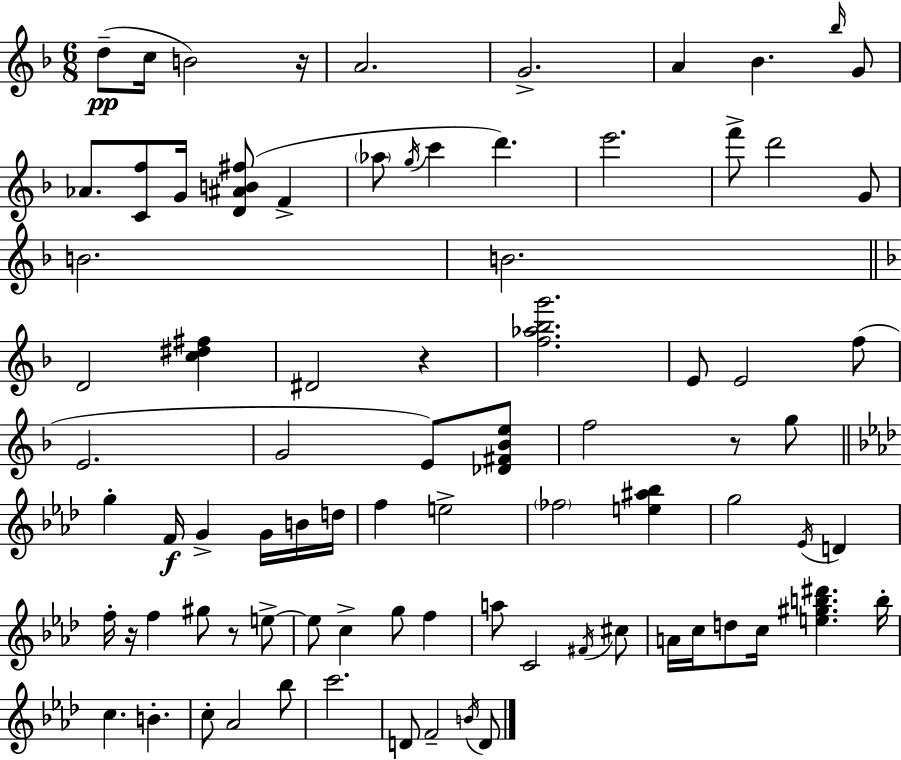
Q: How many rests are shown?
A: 5